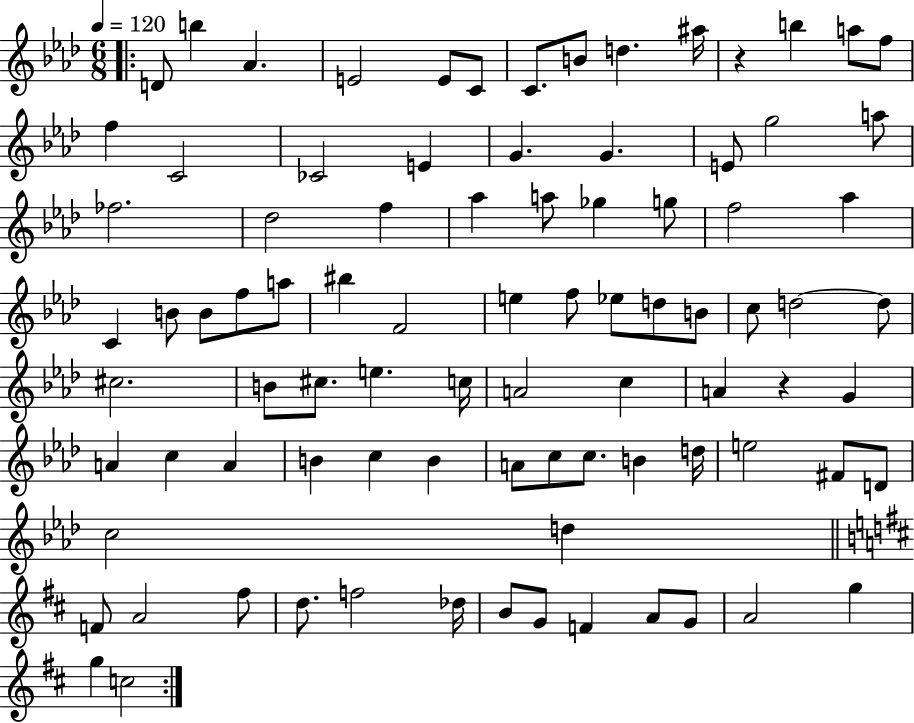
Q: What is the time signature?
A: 6/8